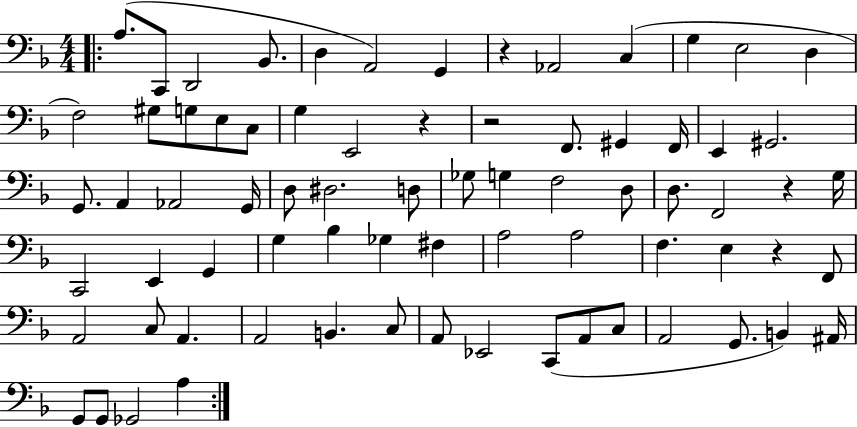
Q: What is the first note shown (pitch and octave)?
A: A3